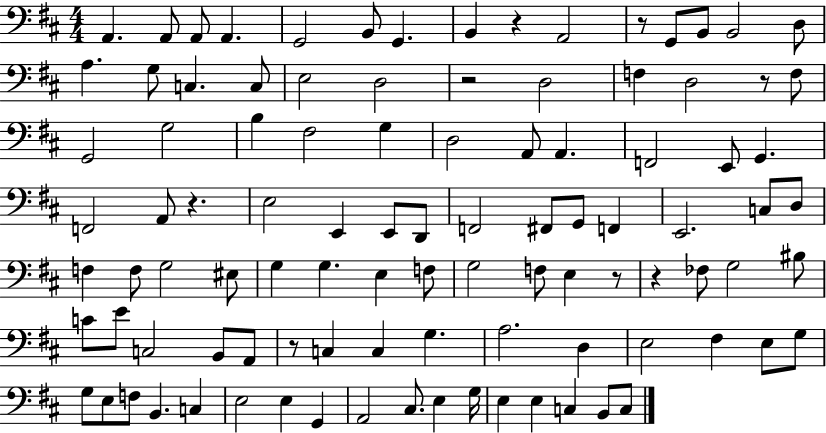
{
  \clef bass
  \numericTimeSignature
  \time 4/4
  \key d \major
  a,4. a,8 a,8 a,4. | g,2 b,8 g,4. | b,4 r4 a,2 | r8 g,8 b,8 b,2 d8 | \break a4. g8 c4. c8 | e2 d2 | r2 d2 | f4 d2 r8 f8 | \break g,2 g2 | b4 fis2 g4 | d2 a,8 a,4. | f,2 e,8 g,4. | \break f,2 a,8 r4. | e2 e,4 e,8 d,8 | f,2 fis,8 g,8 f,4 | e,2. c8 d8 | \break f4 f8 g2 eis8 | g4 g4. e4 f8 | g2 f8 e4 r8 | r4 fes8 g2 bis8 | \break c'8 e'8 c2 b,8 a,8 | r8 c4 c4 g4. | a2. d4 | e2 fis4 e8 g8 | \break g8 e8 f8 b,4. c4 | e2 e4 g,4 | a,2 cis8. e4 g16 | e4 e4 c4 b,8 c8 | \break \bar "|."
}